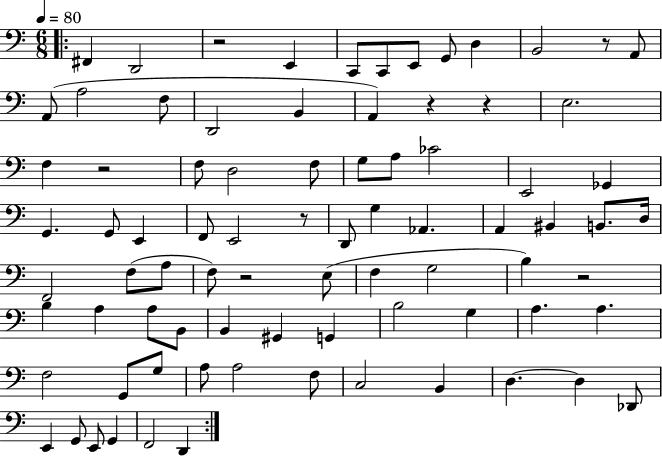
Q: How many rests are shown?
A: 8